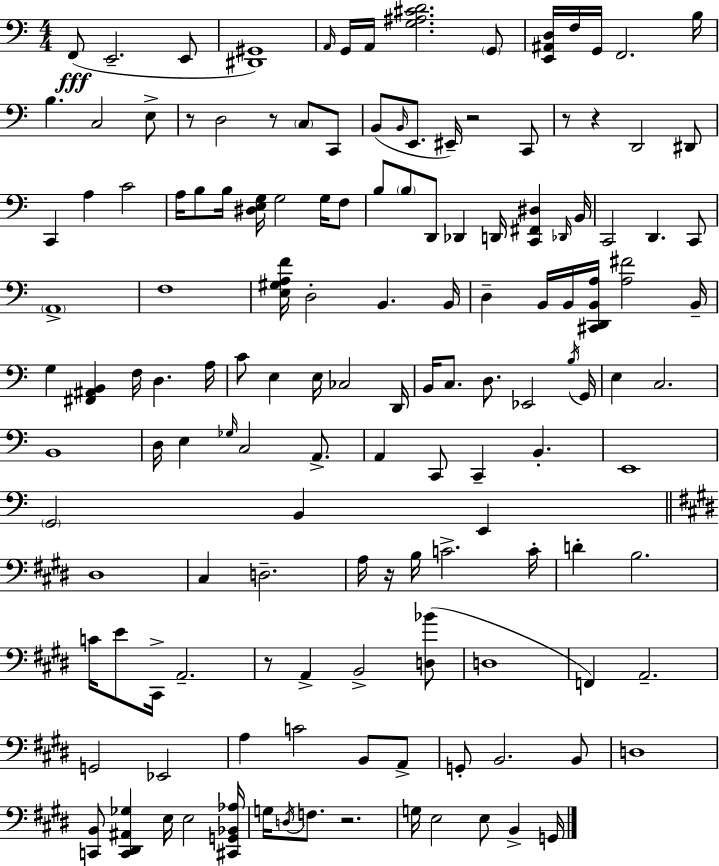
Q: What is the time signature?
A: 4/4